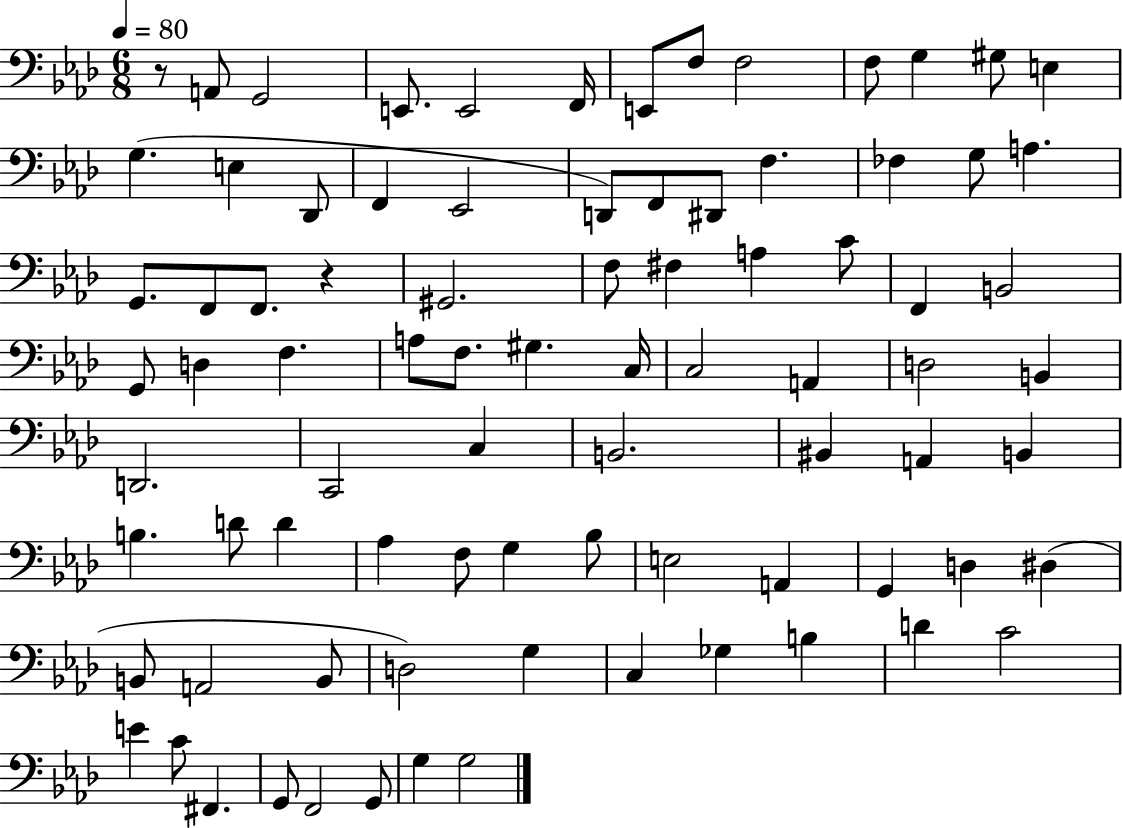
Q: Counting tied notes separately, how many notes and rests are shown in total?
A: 84